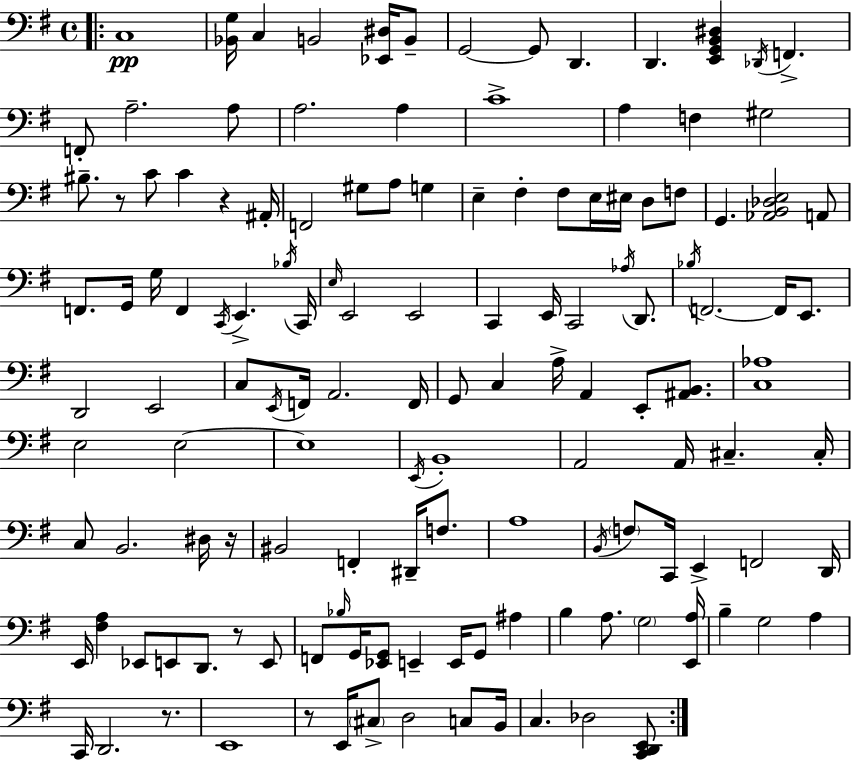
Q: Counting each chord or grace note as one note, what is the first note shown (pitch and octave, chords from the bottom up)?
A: C3